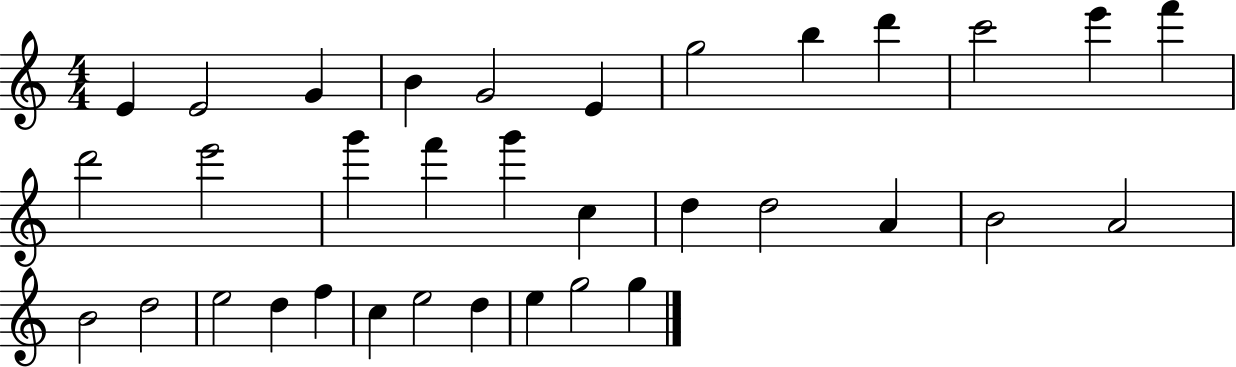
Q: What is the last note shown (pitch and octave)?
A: G5